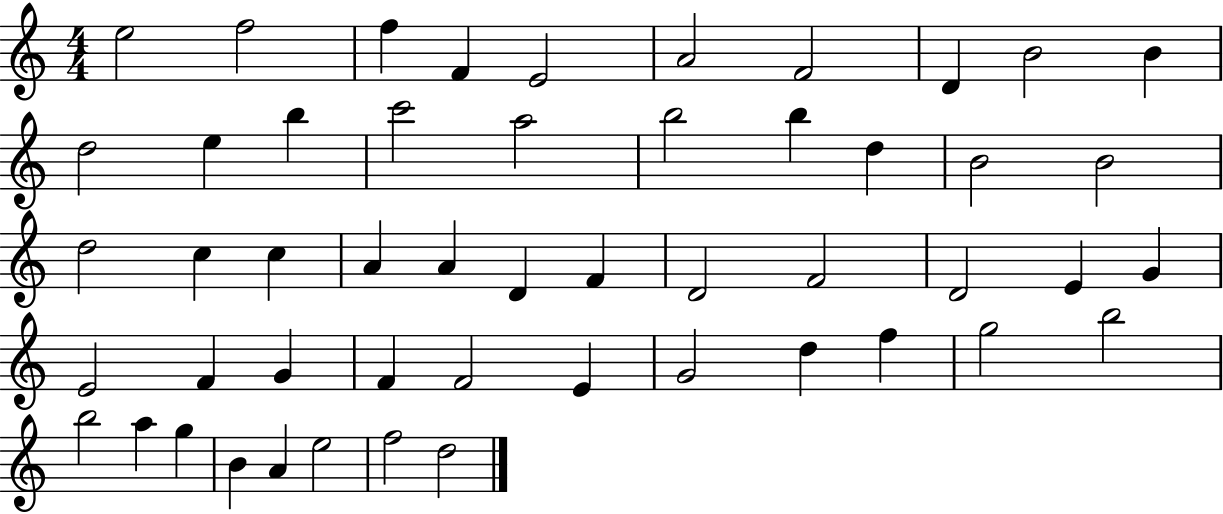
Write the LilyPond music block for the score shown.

{
  \clef treble
  \numericTimeSignature
  \time 4/4
  \key c \major
  e''2 f''2 | f''4 f'4 e'2 | a'2 f'2 | d'4 b'2 b'4 | \break d''2 e''4 b''4 | c'''2 a''2 | b''2 b''4 d''4 | b'2 b'2 | \break d''2 c''4 c''4 | a'4 a'4 d'4 f'4 | d'2 f'2 | d'2 e'4 g'4 | \break e'2 f'4 g'4 | f'4 f'2 e'4 | g'2 d''4 f''4 | g''2 b''2 | \break b''2 a''4 g''4 | b'4 a'4 e''2 | f''2 d''2 | \bar "|."
}